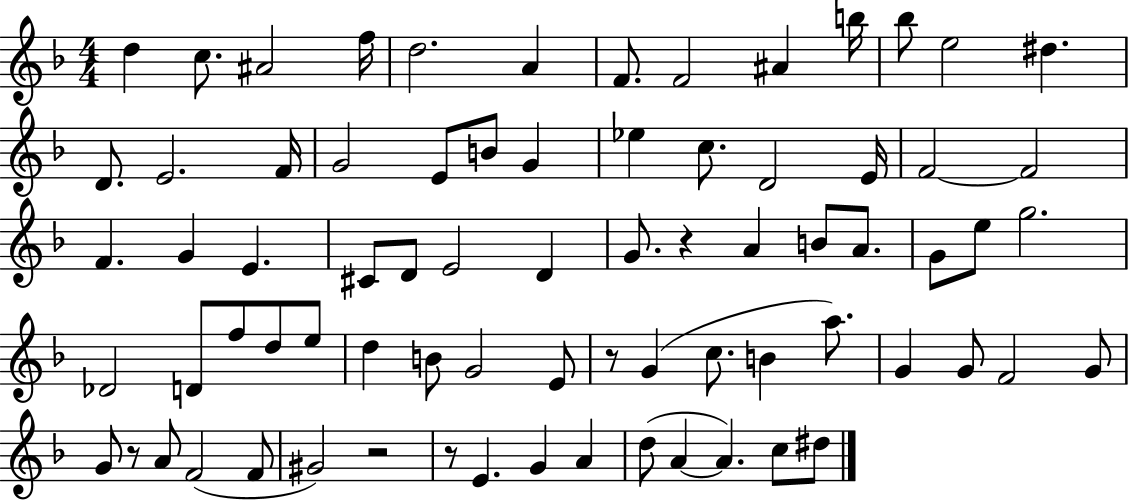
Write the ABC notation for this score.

X:1
T:
M:4/4
L:1/8
K:F
d2 c3/2 ^A4 f/2 | d6 A2 | F3/2 F4 ^A2 =b/2 | b e4 ^d3 |
D3/2 E6 F/2 | G4 E =B G2 | _e2 c3/2 D4 =E/2 | F4- F4 |
F3 G2 E3 | ^C D E4 D2 | G3/2 z2 A2 =B A3/2 | G e g6 |
_D4 =D f =d e | d2 =B G4 E | z (G2 c3/2 =B2 a3/2) | G2 G F4 G |
G z A (F4 F | ^G4) z4 | z E3 G2 A2 | (d A2- A3) c ^d |]